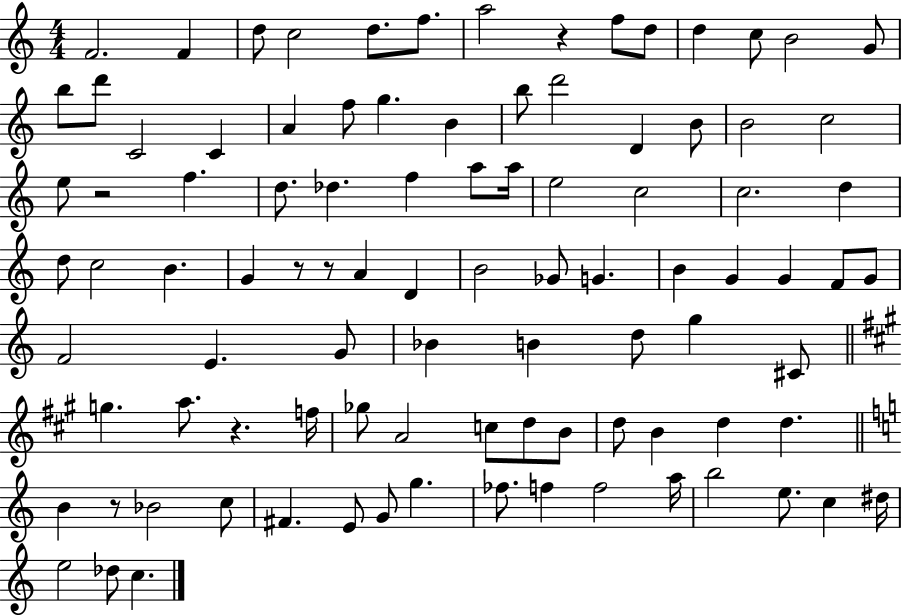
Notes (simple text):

F4/h. F4/q D5/e C5/h D5/e. F5/e. A5/h R/q F5/e D5/e D5/q C5/e B4/h G4/e B5/e D6/e C4/h C4/q A4/q F5/e G5/q. B4/q B5/e D6/h D4/q B4/e B4/h C5/h E5/e R/h F5/q. D5/e. Db5/q. F5/q A5/e A5/s E5/h C5/h C5/h. D5/q D5/e C5/h B4/q. G4/q R/e R/e A4/q D4/q B4/h Gb4/e G4/q. B4/q G4/q G4/q F4/e G4/e F4/h E4/q. G4/e Bb4/q B4/q D5/e G5/q C#4/e G5/q. A5/e. R/q. F5/s Gb5/e A4/h C5/e D5/e B4/e D5/e B4/q D5/q D5/q. B4/q R/e Bb4/h C5/e F#4/q. E4/e G4/e G5/q. Fb5/e. F5/q F5/h A5/s B5/h E5/e. C5/q D#5/s E5/h Db5/e C5/q.